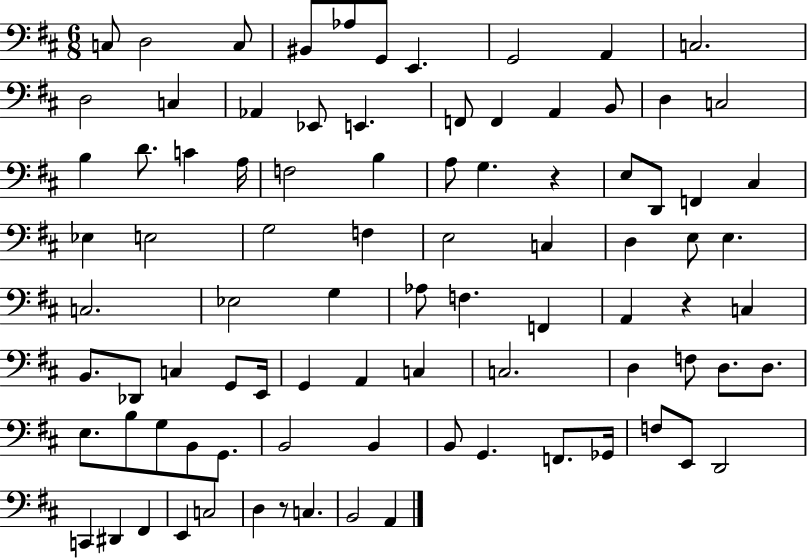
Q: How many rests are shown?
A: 3